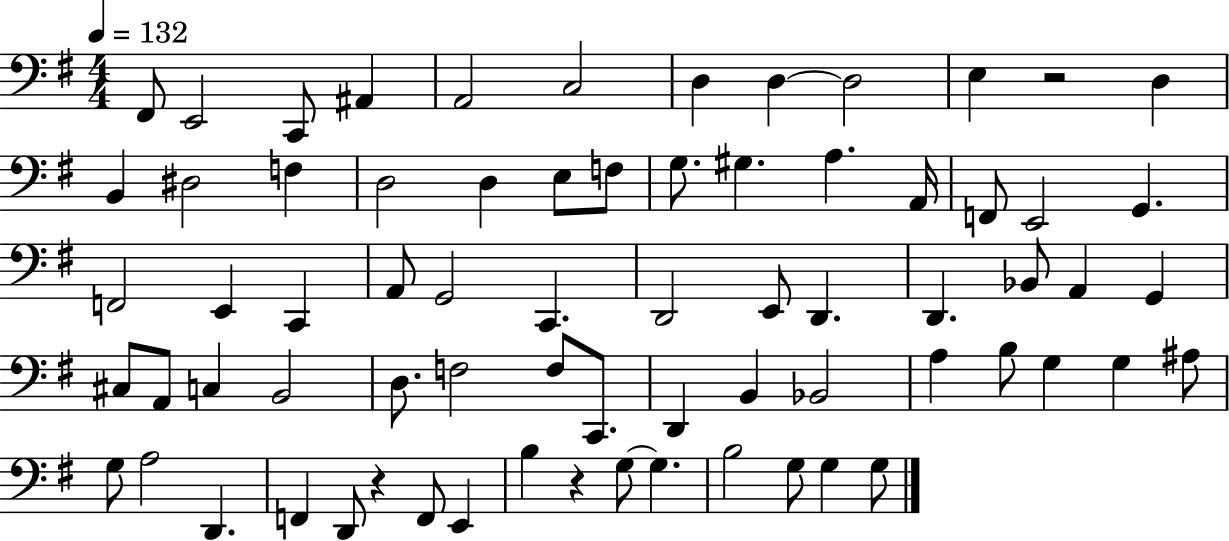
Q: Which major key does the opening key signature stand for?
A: G major